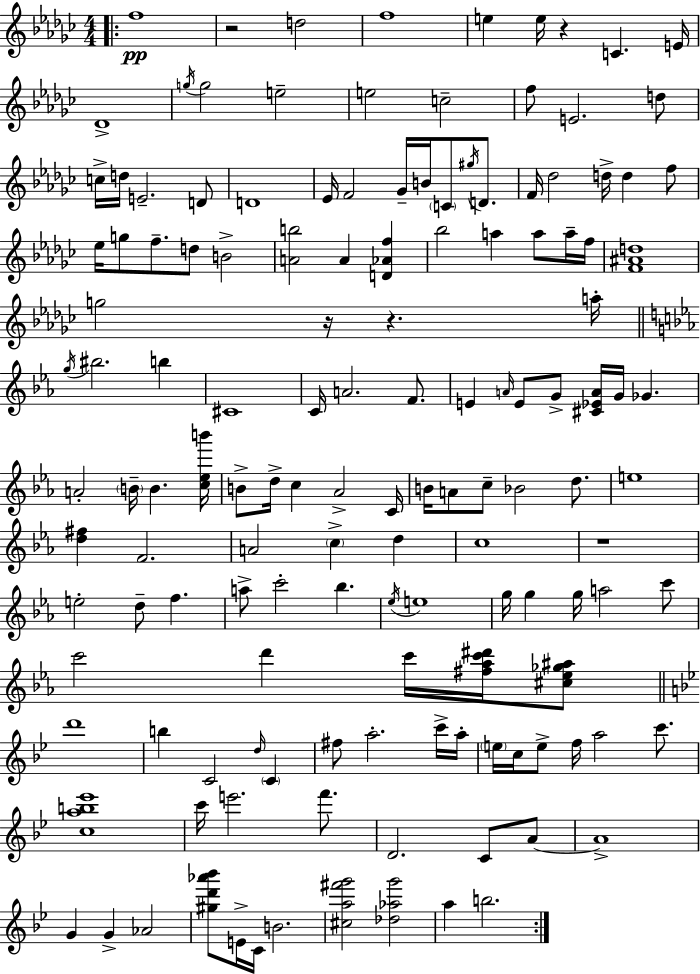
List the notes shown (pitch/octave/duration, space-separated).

F5/w R/h D5/h F5/w E5/q E5/s R/q C4/q. E4/s Db4/w {G5/s} G5/h E5/h E5/h C5/h F5/e E4/h. D5/e C5/s D5/s E4/h. D4/e D4/w Eb4/s F4/h Gb4/s B4/s C4/e {G#5/s} D4/e. F4/s Db5/h D5/s D5/q F5/e Eb5/s G5/e F5/e. D5/e B4/h [A4,B5]/h A4/q [D4,Ab4,F5]/q Bb5/h A5/q A5/e A5/s F5/s [F4,A#4,D5]/w G5/h R/s R/q. A5/s {G5/s} B#5/h. B5/q C#4/w C4/s A4/h. F4/e. E4/q {A4/s} E4/e G4/e [C#4,Eb4,A4]/s G4/s Gb4/q. A4/h B4/s B4/q. [C5,Eb5,B6]/s B4/e D5/s C5/q Ab4/h C4/s B4/s A4/e C5/e Bb4/h D5/e. E5/w [D5,F#5]/q F4/h. A4/h C5/q D5/q C5/w R/w E5/h D5/e F5/q. A5/e C6/h Bb5/q. {Eb5/s} E5/w G5/s G5/q G5/s A5/h C6/e C6/h D6/q C6/s [F#5,Ab5,C6,D#6]/s [C#5,Eb5,Gb5,A#5]/e D6/w B5/q C4/h {D5/s} C4/q F#5/e A5/h. C6/s A5/s E5/s C5/s E5/e F5/s A5/h C6/e. [C5,A5,B5,Eb6]/w C6/s E6/h. F6/e. D4/h. C4/e A4/e A4/w G4/q G4/q Ab4/h [G#5,D6,Ab6,Bb6]/e E4/s C4/s B4/h. [C#5,A5,F#6,G6]/h [Db5,Ab5,G6]/h A5/q B5/h.